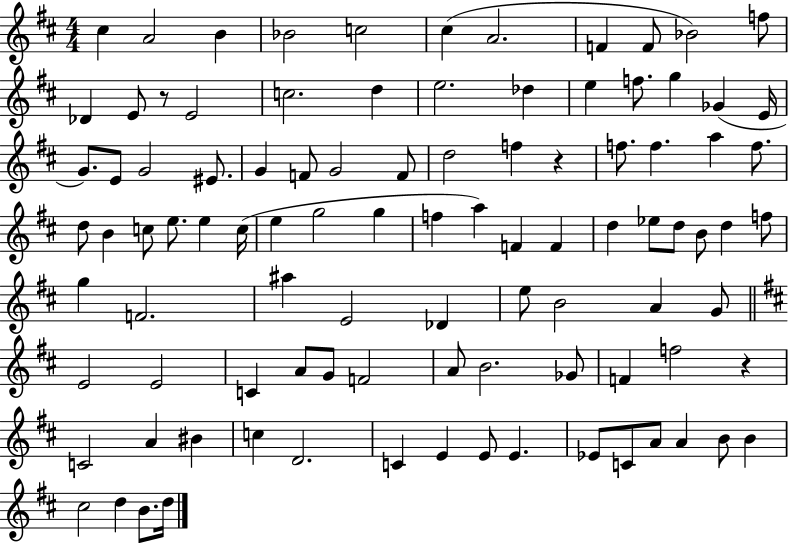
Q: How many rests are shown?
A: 3